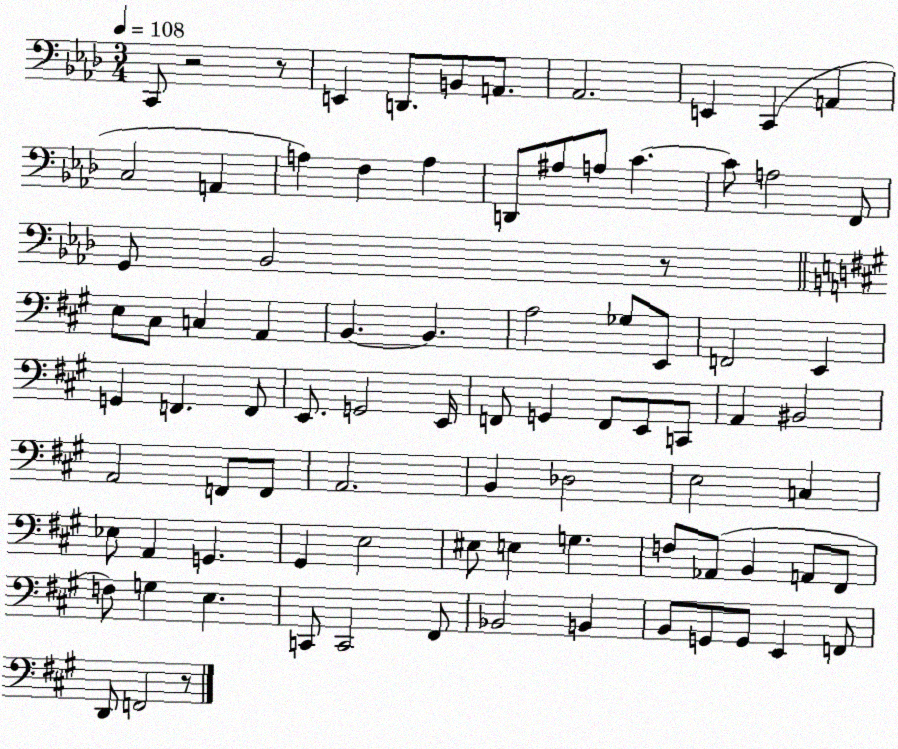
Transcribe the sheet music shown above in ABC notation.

X:1
T:
M:3/4
L:1/8
Q:1/4=108
K:Ab clef=bass
C,, z4 z | =E,,2 =D,,3/2 =B,, =A,,3/2 | A,,6 | =E,,2 (C,,2 =A,,2 |
C,4 =A,,2 | =A,2) F,2 =A,2 | =D,, ^A, =A, C3- | C =A,4 F,, |
G,, B,,4 z ||
K:A clef=bass
E, C, =C,2 A,,2 | B,,3- B,,3 | A,4 _G, E,, | =F,,4 E,,2 |
=G,,2 =F,,3 =F,, | E,,3/2 =G,,4 E,,/2 | =F,, =G,,2 =F,, E,, =C,, | A,,2 ^B,,4 |
A,,4 =F,, =F,, | A,,6 | B,,2 _D,4 | E,4 =C,2 |
_E, A,,2 =G,,3 | G,,2 E,4 | ^E, =E,2 =G,3 | =F, (_A,, B,,2 =A,, ^F,, |
=F,) =G,2 E,3 | =C,, =C,,4 F,, | _B,,4 =B,,2 | B,, =G,, =G,, E,,2 =F,, |
D,, =F,,4 z |]